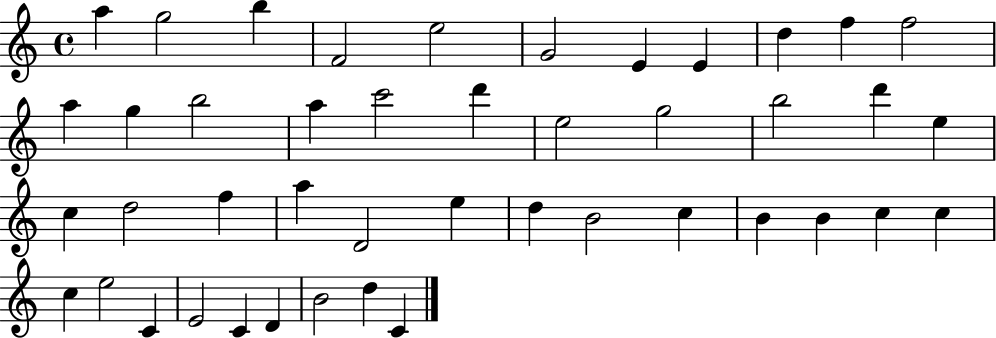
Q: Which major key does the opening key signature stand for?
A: C major